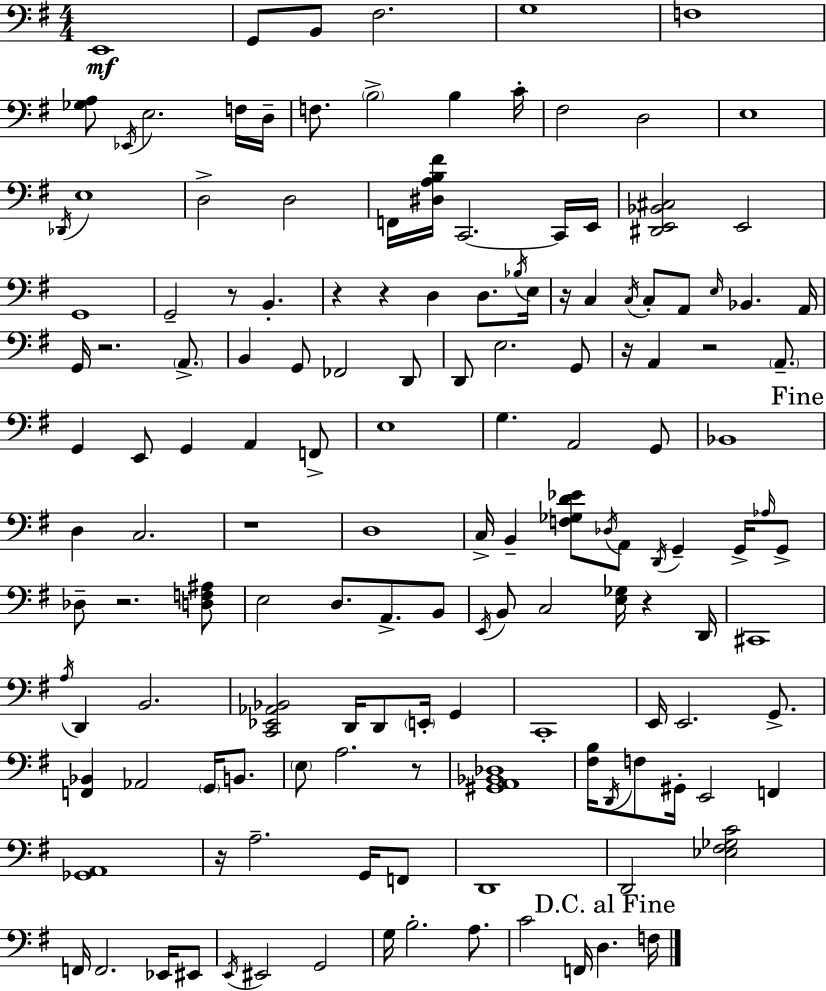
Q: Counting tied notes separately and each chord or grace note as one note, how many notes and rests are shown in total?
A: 147